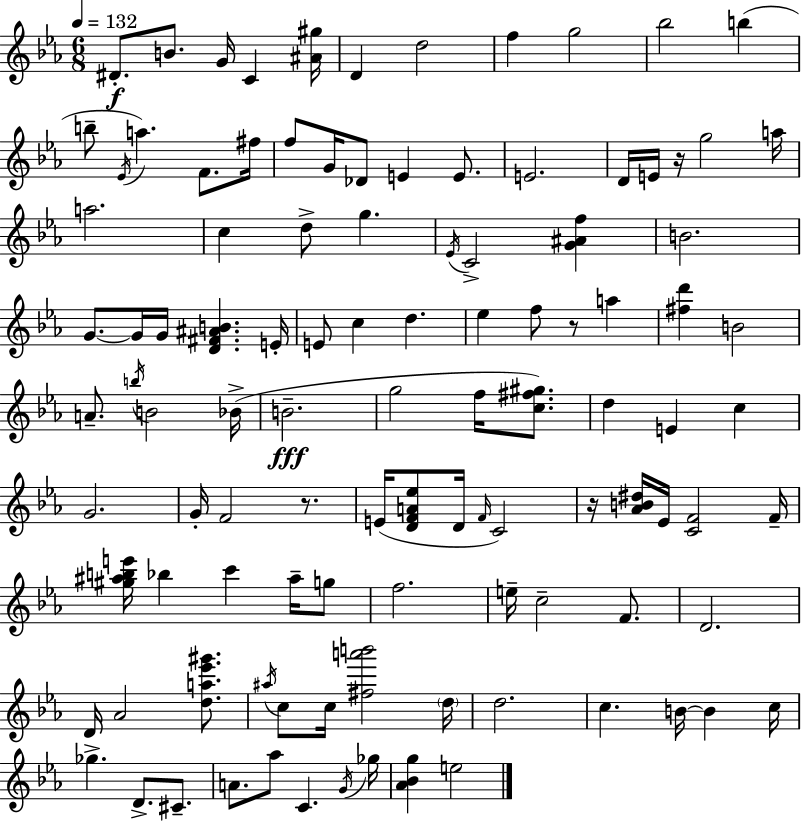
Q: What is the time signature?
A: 6/8